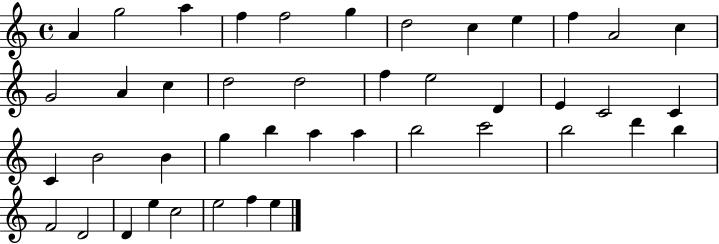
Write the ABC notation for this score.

X:1
T:
M:C
L:1/8
K:C
A2 g4 a2 | f2 f4 g2 | d4 c2 e2 | f2 A4 c2 |
G4 A2 c2 | d4 d4 | f2 e4 D2 | E2 C4 C2 |
C2 B4 B2 | g2 b2 a2 a2 | b4 c'4 | b4 d'2 b2 |
F4 D4 | D2 e2 c4 | e4 f2 e2 |]